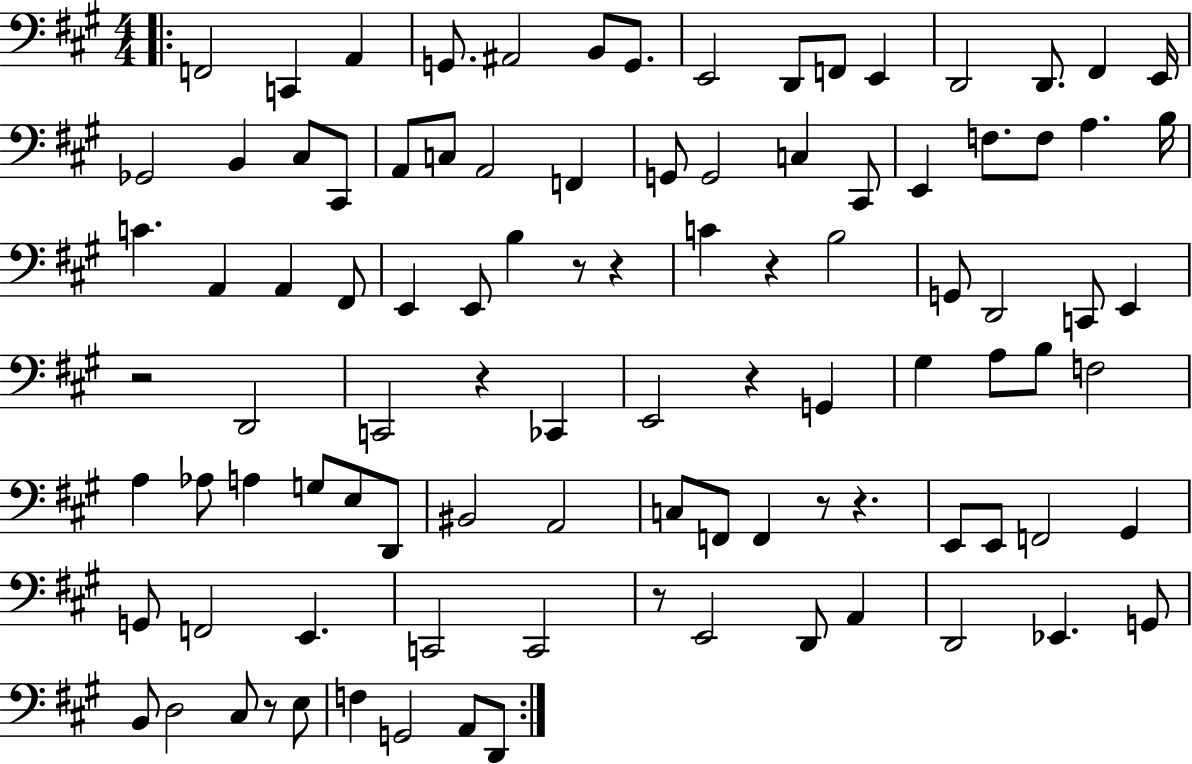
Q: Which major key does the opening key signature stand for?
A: A major